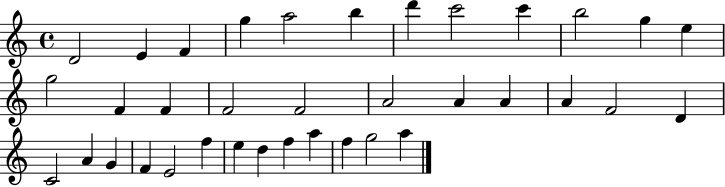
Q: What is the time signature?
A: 4/4